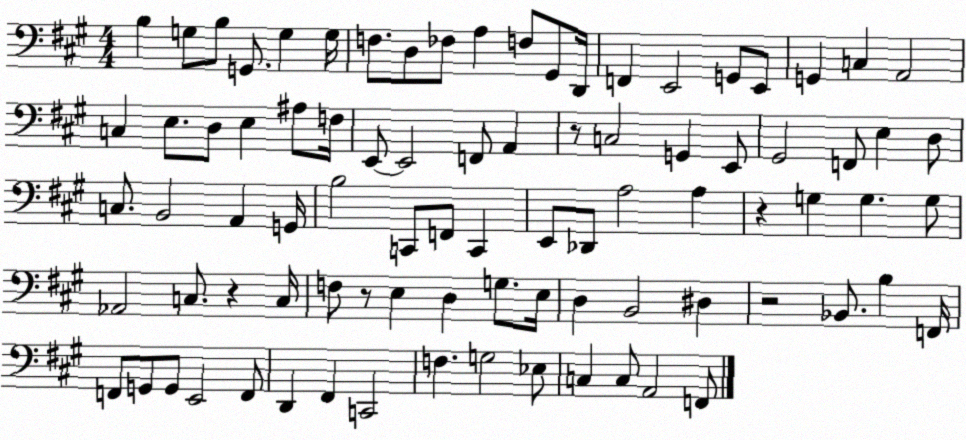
X:1
T:
M:4/4
L:1/8
K:A clef=bass
B,2 =G, B, =G,,3/2 =G,2 =G,/2 | =F,3/2 D, _F, A,2 =F, G,, D,,/2 | =F,,2 E,,4 =G,, E,, | =G,,2 =C,2 A,,4 |
=C,2 E,3/2 D, E,2 ^A, =F,/2 | E,,- E,,4 =F,, A,,2 | z =C,4 =G,,2 E,, | G,,4 =F,, E,2 D, |
=C,3/2 B,,4 A,,2 =G,,/2 | B,4 =C,, =F,, =C,,2 | E,, _D,, A,4 A,2 | z2 =G,2 =G,3 =G, |
_A,,4 =C,3/2 z2 =C,/2 | =F, z E,2 D,2 =G,3/2 E,/2 | D,2 B,,4 ^D,2 | z4 _B,,3/2 =B,2 =F,,/2 |
=F,, =G,, =G,, E,,4 =F,, | D,,2 F,,2 =C,,4 | =F,3 =G,4 _E, | =C,2 =C, A,,4 =F,, |]